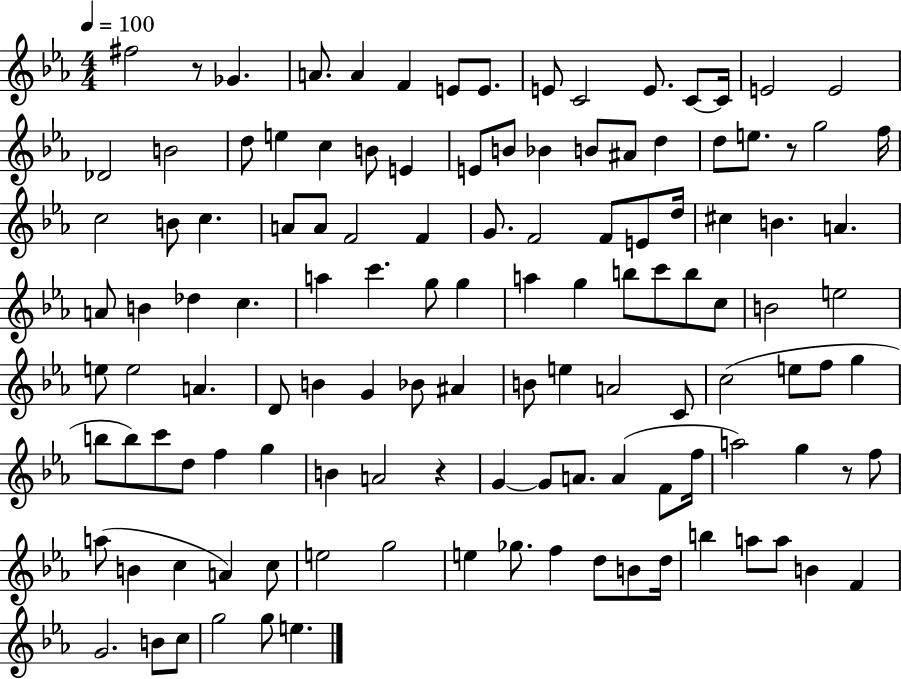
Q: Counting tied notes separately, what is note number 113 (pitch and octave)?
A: F4